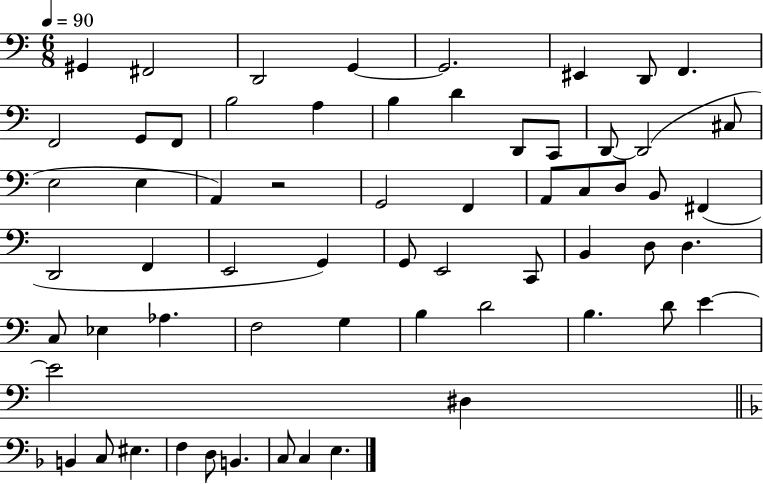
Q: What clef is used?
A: bass